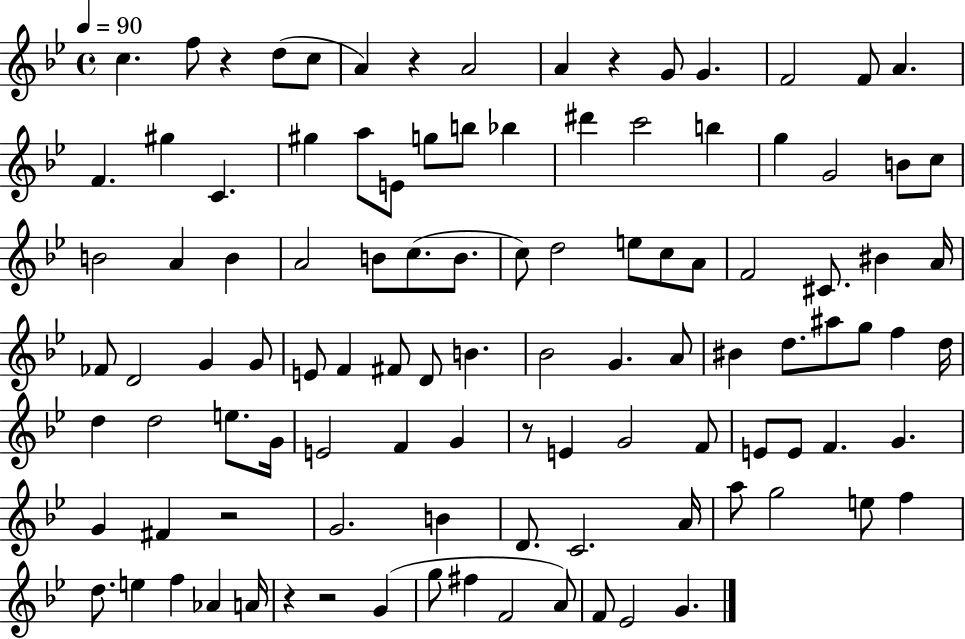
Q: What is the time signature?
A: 4/4